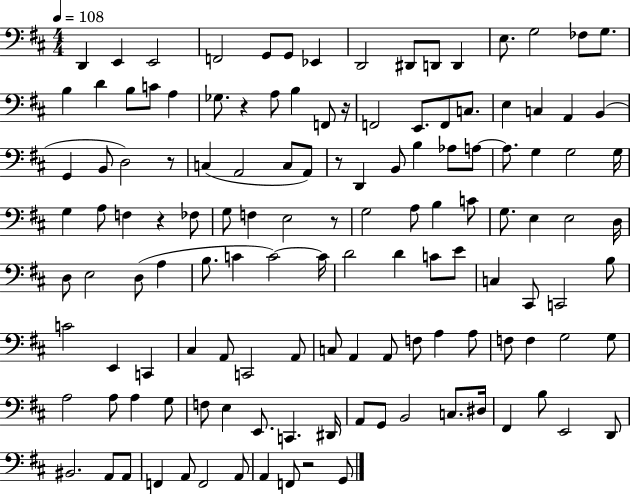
{
  \clef bass
  \numericTimeSignature
  \time 4/4
  \key d \major
  \tempo 4 = 108
  d,4 e,4 e,2 | f,2 g,8 g,8 ees,4 | d,2 dis,8 d,8 d,4 | e8. g2 fes8 g8. | \break b4 d'4 b8 c'8 a4 | ges8. r4 a8 b4 f,8 r16 | f,2 e,8. f,8 c8. | e4 c4 a,4 b,4( | \break g,4 b,8 d2) r8 | c4( a,2 c8 a,8) | r8 d,4 b,8 b4 aes8 a8~ | a8. g4 g2 g16 | \break g4 a8 f4 r4 fes8 | g8 f4 e2 r8 | g2 a8 b4 c'8 | g8. e4 e2 d16 | \break d8 e2 d8( a4 | b8. c'4 c'2~) c'16 | d'2 d'4 c'8 e'8 | c4 cis,8 c,2 b8 | \break c'2 e,4 c,4 | cis4 a,8 c,2 a,8 | c8 a,4 a,8 f8 a4 a8 | f8 f4 g2 g8 | \break a2 a8 a4 g8 | f8 e4 e,8. c,4. dis,16 | a,8 g,8 b,2 c8. dis16 | fis,4 b8 e,2 d,8 | \break bis,2. a,8 a,8 | f,4 a,8 f,2 a,8 | a,4 f,8 r2 g,8 | \bar "|."
}